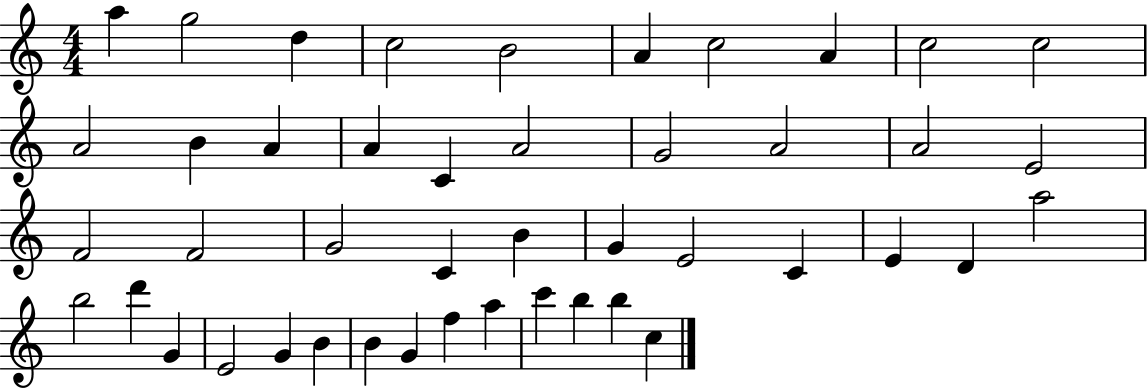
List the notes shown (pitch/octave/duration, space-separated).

A5/q G5/h D5/q C5/h B4/h A4/q C5/h A4/q C5/h C5/h A4/h B4/q A4/q A4/q C4/q A4/h G4/h A4/h A4/h E4/h F4/h F4/h G4/h C4/q B4/q G4/q E4/h C4/q E4/q D4/q A5/h B5/h D6/q G4/q E4/h G4/q B4/q B4/q G4/q F5/q A5/q C6/q B5/q B5/q C5/q